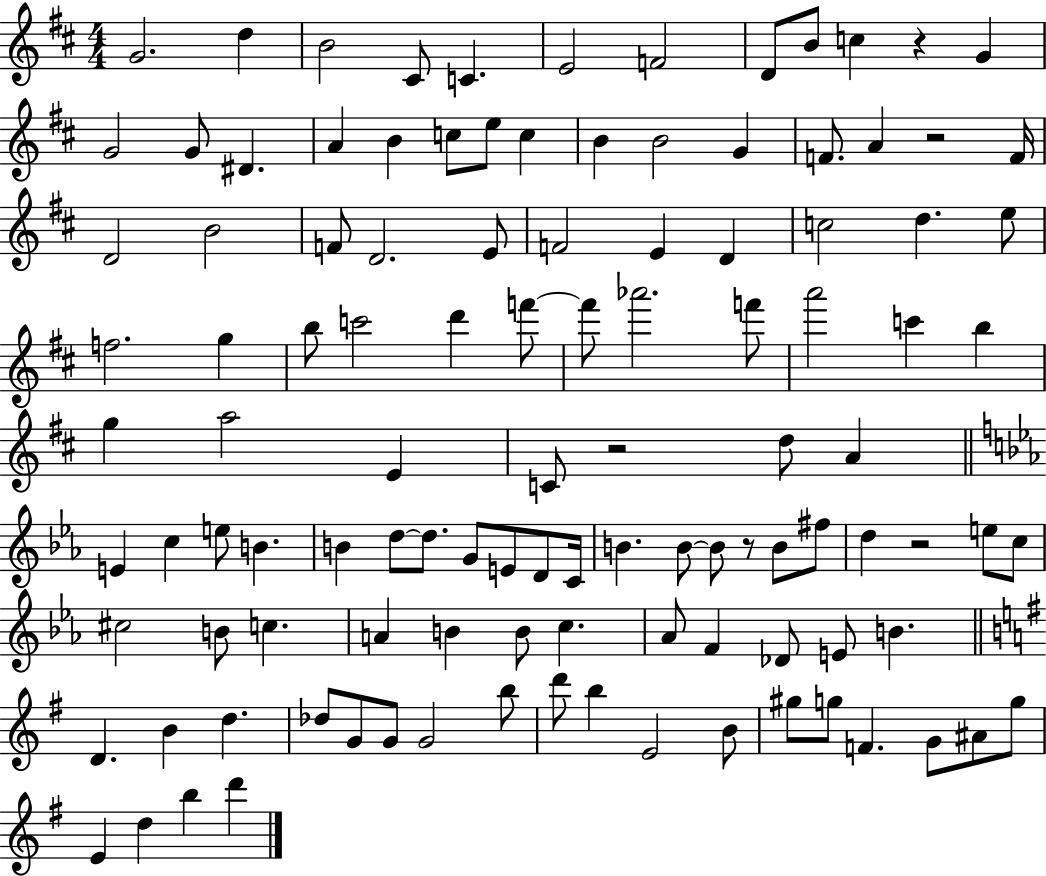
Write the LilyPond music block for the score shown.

{
  \clef treble
  \numericTimeSignature
  \time 4/4
  \key d \major
  g'2. d''4 | b'2 cis'8 c'4. | e'2 f'2 | d'8 b'8 c''4 r4 g'4 | \break g'2 g'8 dis'4. | a'4 b'4 c''8 e''8 c''4 | b'4 b'2 g'4 | f'8. a'4 r2 f'16 | \break d'2 b'2 | f'8 d'2. e'8 | f'2 e'4 d'4 | c''2 d''4. e''8 | \break f''2. g''4 | b''8 c'''2 d'''4 f'''8~ | f'''8 aes'''2. f'''8 | a'''2 c'''4 b''4 | \break g''4 a''2 e'4 | c'8 r2 d''8 a'4 | \bar "||" \break \key ees \major e'4 c''4 e''8 b'4. | b'4 d''8~ d''8. g'8 e'8 d'8 c'16 | b'4. b'8~ b'8 r8 b'8 fis''8 | d''4 r2 e''8 c''8 | \break cis''2 b'8 c''4. | a'4 b'4 b'8 c''4. | aes'8 f'4 des'8 e'8 b'4. | \bar "||" \break \key g \major d'4. b'4 d''4. | des''8 g'8 g'8 g'2 b''8 | d'''8 b''4 e'2 b'8 | gis''8 g''8 f'4. g'8 ais'8 g''8 | \break e'4 d''4 b''4 d'''4 | \bar "|."
}